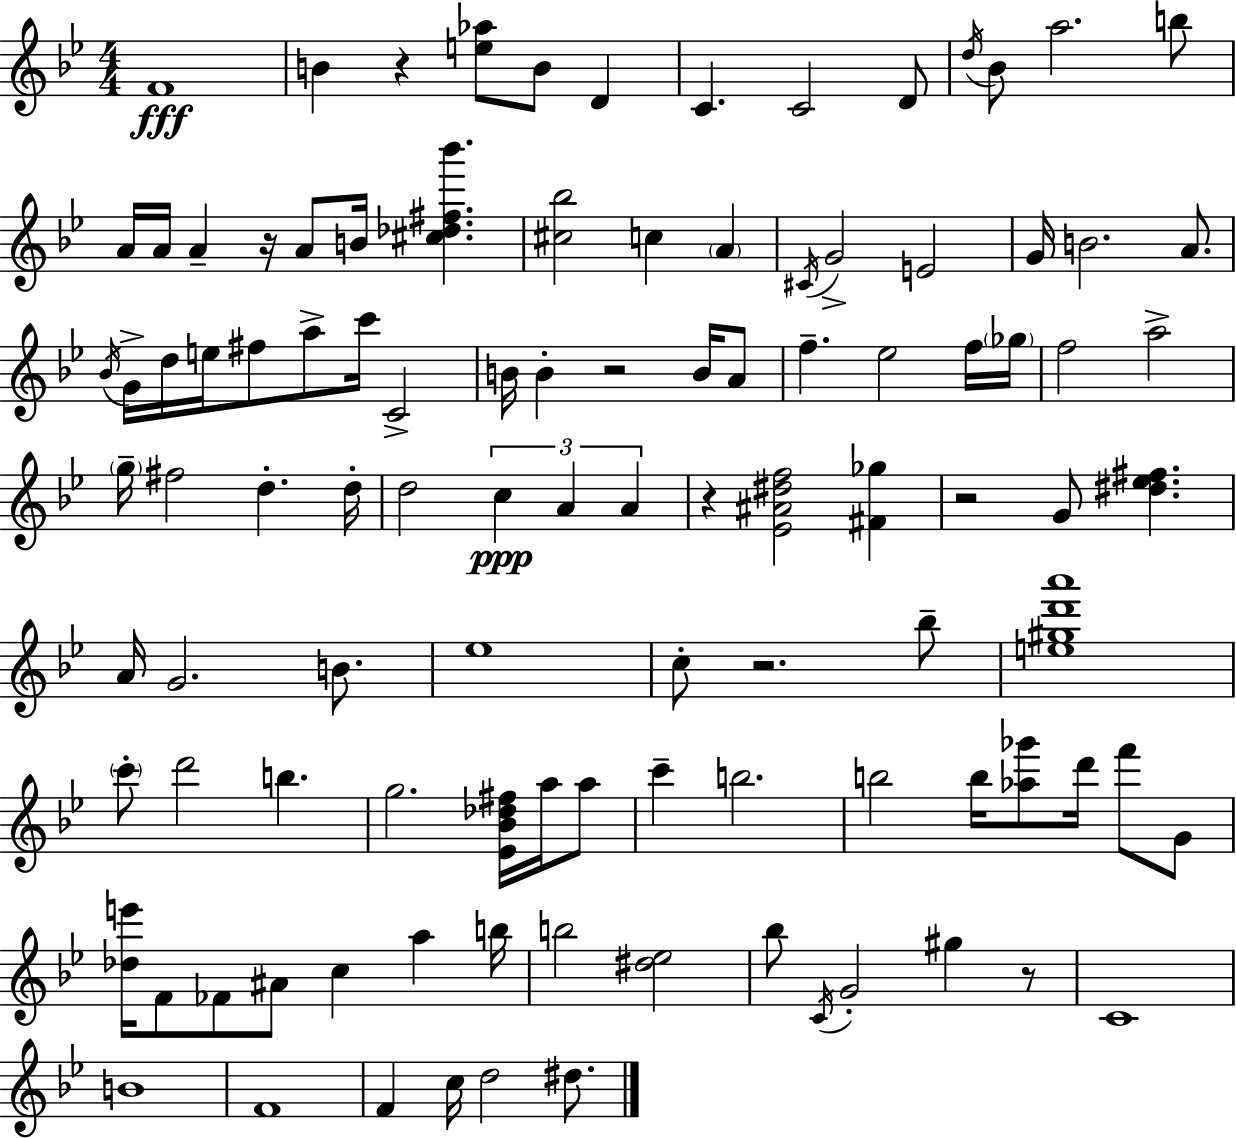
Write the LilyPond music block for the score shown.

{
  \clef treble
  \numericTimeSignature
  \time 4/4
  \key bes \major
  f'1\fff | b'4 r4 <e'' aes''>8 b'8 d'4 | c'4. c'2 d'8 | \acciaccatura { d''16 } bes'8 a''2. b''8 | \break a'16 a'16 a'4-- r16 a'8 b'16 <cis'' des'' fis'' bes'''>4. | <cis'' bes''>2 c''4 \parenthesize a'4 | \acciaccatura { cis'16 } g'2-> e'2 | g'16 b'2. a'8. | \break \acciaccatura { bes'16 } g'16-> d''16 e''16 fis''8 a''8-> c'''16 c'2-> | b'16 b'4-. r2 b'16 a'8 | f''4.-- ees''2 f''16 \parenthesize ges''16 | f''2 a''2-> | \break \parenthesize g''16-- fis''2 d''4.-. d''16-. | d''2 \tuplet 3/2 { c''4\ppp a'4 a'4 } | r4 <ees' ais' dis'' f''>2 <fis' ges''>4 | r2 g'8 <dis'' ees'' fis''>4. | \break a'16 g'2. b'8. | ees''1 | c''8-. r2. bes''8-- | <e'' gis'' d''' a'''>1 | \break \parenthesize c'''8-. d'''2 b''4. | g''2. <ees' bes' des'' fis''>16 a''16 a''8 | c'''4-- b''2. | b''2 b''16 <aes'' ges'''>8 d'''16 f'''8 g'8 | \break <des'' e'''>16 f'8 fes'8 ais'8 c''4 a''4 b''16 | b''2 <dis'' ees''>2 | bes''8 \acciaccatura { c'16 } g'2-. gis''4 r8 | c'1 | \break b'1 | f'1 | f'4 c''16 d''2 dis''8. | \bar "|."
}